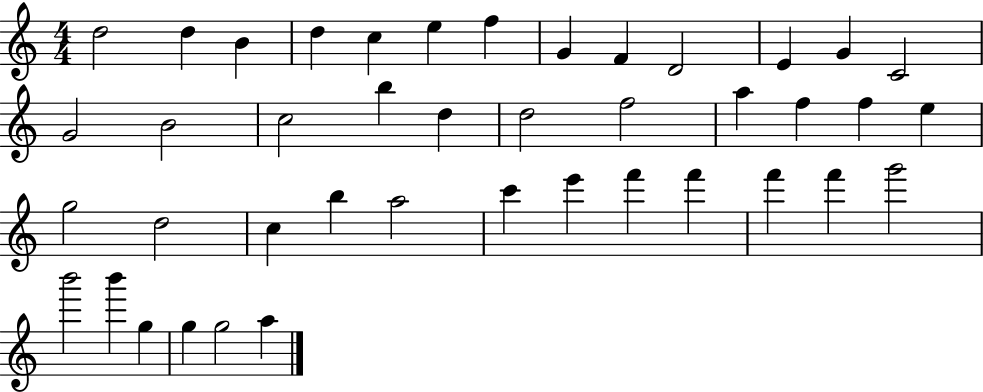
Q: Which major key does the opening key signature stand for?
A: C major